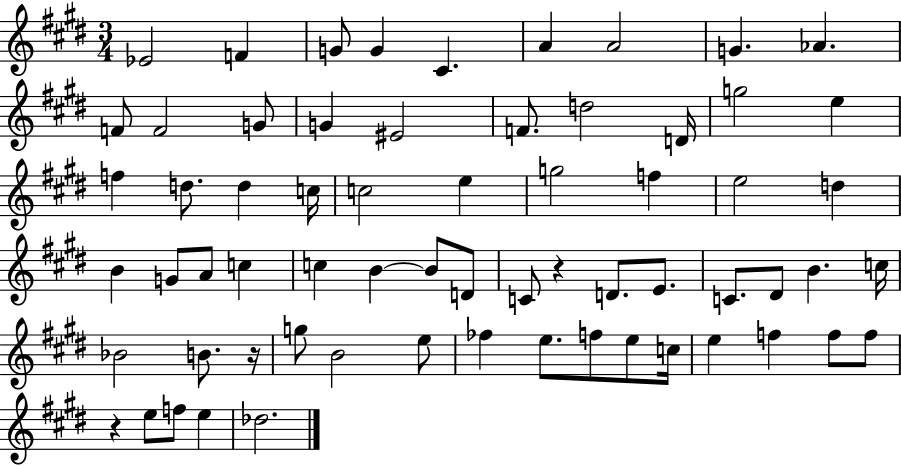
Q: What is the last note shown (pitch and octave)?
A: Db5